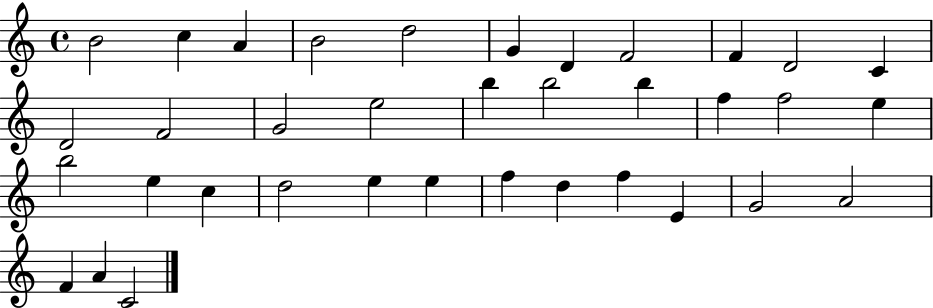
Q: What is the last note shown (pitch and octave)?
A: C4